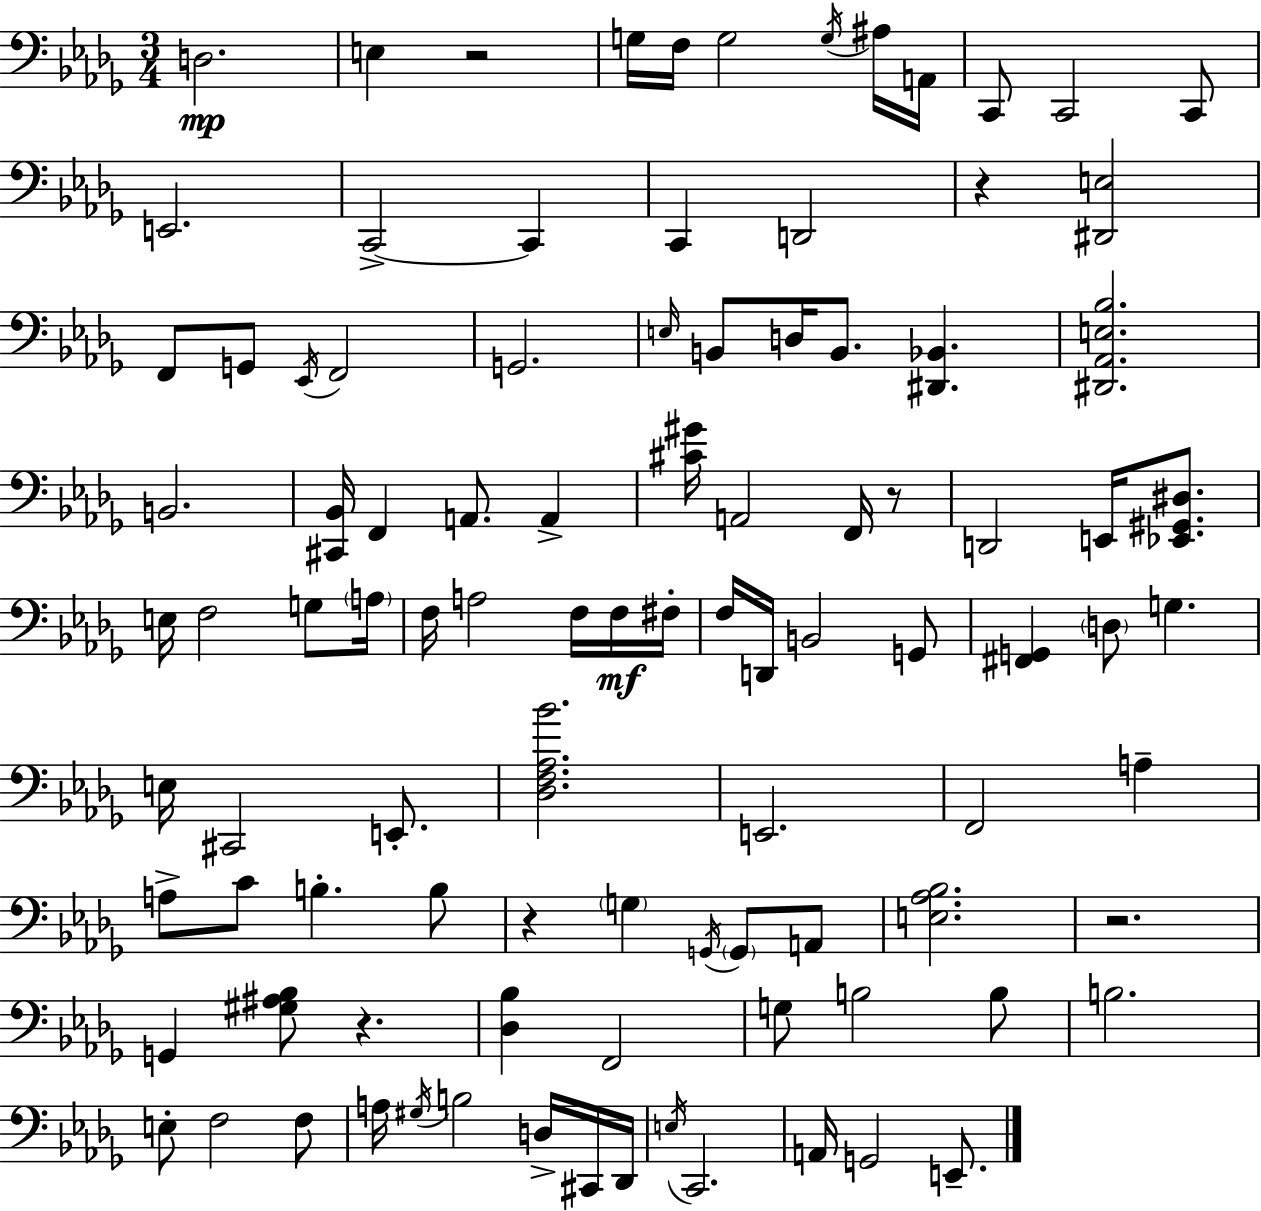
D3/h. E3/q R/h G3/s F3/s G3/h {G3/s} A#3/s A2/s C2/e C2/h C2/e E2/h. C2/h C2/q C2/q D2/h R/q [D#2,E3]/h F2/e G2/e {Eb2/s} F2/h G2/h. {E3/s} B2/e D3/s B2/e. [D#2,Bb2]/q. [D#2,Ab2,E3,Bb3]/h. B2/h. [C#2,Bb2]/s F2/q A2/e. A2/q [C#4,G#4]/s A2/h F2/s R/e D2/h E2/s [Eb2,G#2,D#3]/e. E3/s F3/h G3/e A3/s F3/s A3/h F3/s F3/s F#3/s F3/s D2/s B2/h G2/e [F#2,G2]/q D3/e G3/q. E3/s C#2/h E2/e. [Db3,F3,Ab3,Bb4]/h. E2/h. F2/h A3/q A3/e C4/e B3/q. B3/e R/q G3/q {G2/s} G2/e A2/e [E3,Ab3,Bb3]/h. R/h. G2/q [G#3,A#3,Bb3]/e R/q. [Db3,Bb3]/q F2/h G3/e B3/h B3/e B3/h. E3/e F3/h F3/e A3/s {G#3/s} B3/h D3/s C#2/s Db2/s {E3/s} C2/h. A2/s G2/h E2/e.